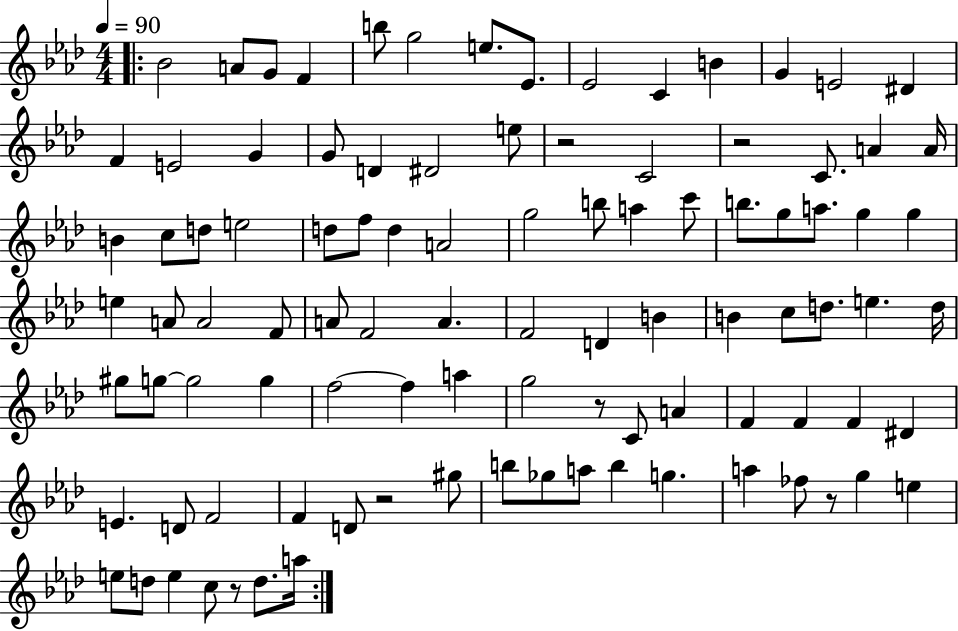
Bb4/h A4/e G4/e F4/q B5/e G5/h E5/e. Eb4/e. Eb4/h C4/q B4/q G4/q E4/h D#4/q F4/q E4/h G4/q G4/e D4/q D#4/h E5/e R/h C4/h R/h C4/e. A4/q A4/s B4/q C5/e D5/e E5/h D5/e F5/e D5/q A4/h G5/h B5/e A5/q C6/e B5/e. G5/e A5/e. G5/q G5/q E5/q A4/e A4/h F4/e A4/e F4/h A4/q. F4/h D4/q B4/q B4/q C5/e D5/e. E5/q. D5/s G#5/e G5/e G5/h G5/q F5/h F5/q A5/q G5/h R/e C4/e A4/q F4/q F4/q F4/q D#4/q E4/q. D4/e F4/h F4/q D4/e R/h G#5/e B5/e Gb5/e A5/e B5/q G5/q. A5/q Fb5/e R/e G5/q E5/q E5/e D5/e E5/q C5/e R/e D5/e. A5/s